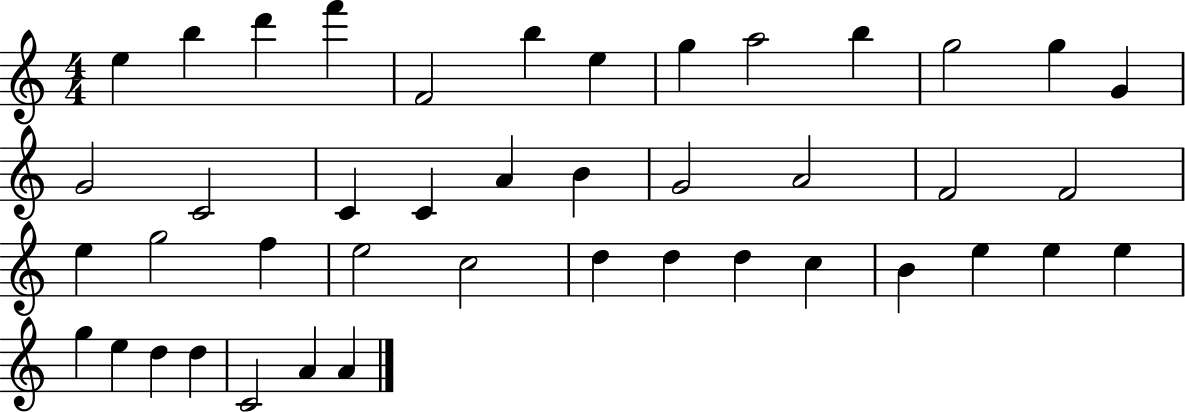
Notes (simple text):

E5/q B5/q D6/q F6/q F4/h B5/q E5/q G5/q A5/h B5/q G5/h G5/q G4/q G4/h C4/h C4/q C4/q A4/q B4/q G4/h A4/h F4/h F4/h E5/q G5/h F5/q E5/h C5/h D5/q D5/q D5/q C5/q B4/q E5/q E5/q E5/q G5/q E5/q D5/q D5/q C4/h A4/q A4/q